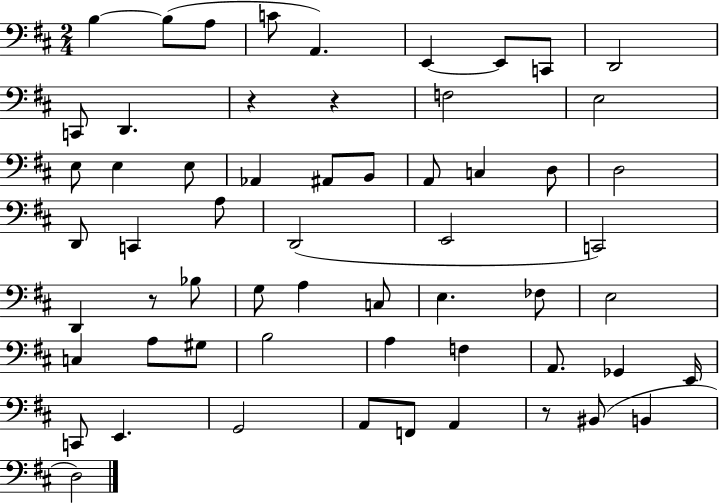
{
  \clef bass
  \numericTimeSignature
  \time 2/4
  \key d \major
  b4~ b8( a8 | c'8 a,4.) | e,4~ e,8 c,8 | d,2 | \break c,8 d,4. | r4 r4 | f2 | e2 | \break e8 e4 e8 | aes,4 ais,8 b,8 | a,8 c4 d8 | d2 | \break d,8 c,4 a8 | d,2( | e,2 | c,2) | \break d,4 r8 bes8 | g8 a4 c8 | e4. fes8 | e2 | \break c4 a8 gis8 | b2 | a4 f4 | a,8. ges,4 e,16 | \break c,8 e,4. | g,2 | a,8 f,8 a,4 | r8 bis,8( b,4 | \break d2) | \bar "|."
}